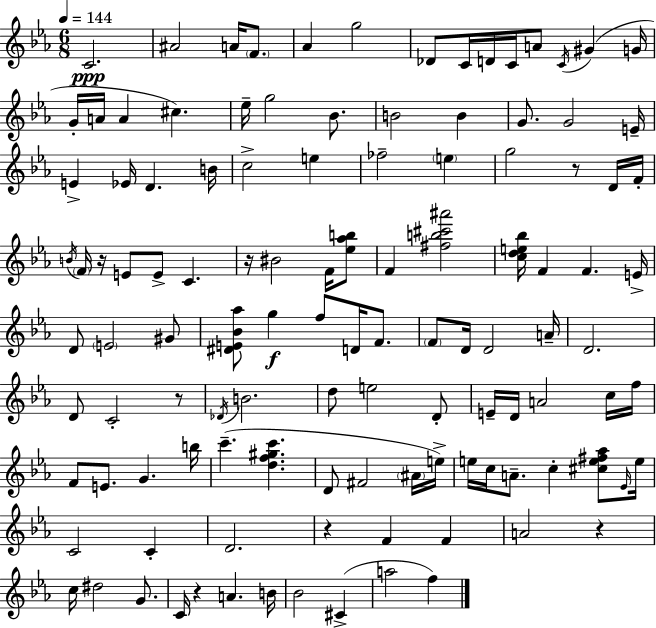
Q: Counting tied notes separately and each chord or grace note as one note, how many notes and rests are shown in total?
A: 116